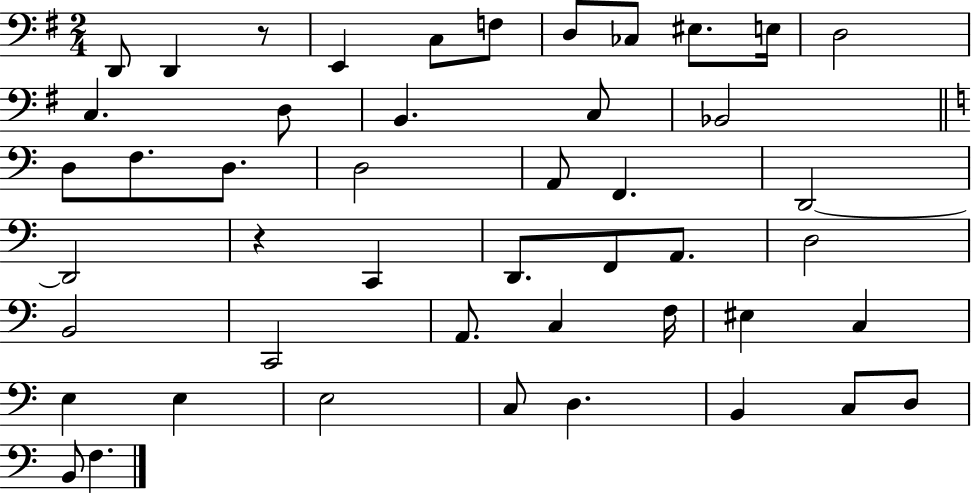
D2/e D2/q R/e E2/q C3/e F3/e D3/e Cb3/e E#3/e. E3/s D3/h C3/q. D3/e B2/q. C3/e Bb2/h D3/e F3/e. D3/e. D3/h A2/e F2/q. D2/h D2/h R/q C2/q D2/e. F2/e A2/e. D3/h B2/h C2/h A2/e. C3/q F3/s E#3/q C3/q E3/q E3/q E3/h C3/e D3/q. B2/q C3/e D3/e B2/e F3/q.